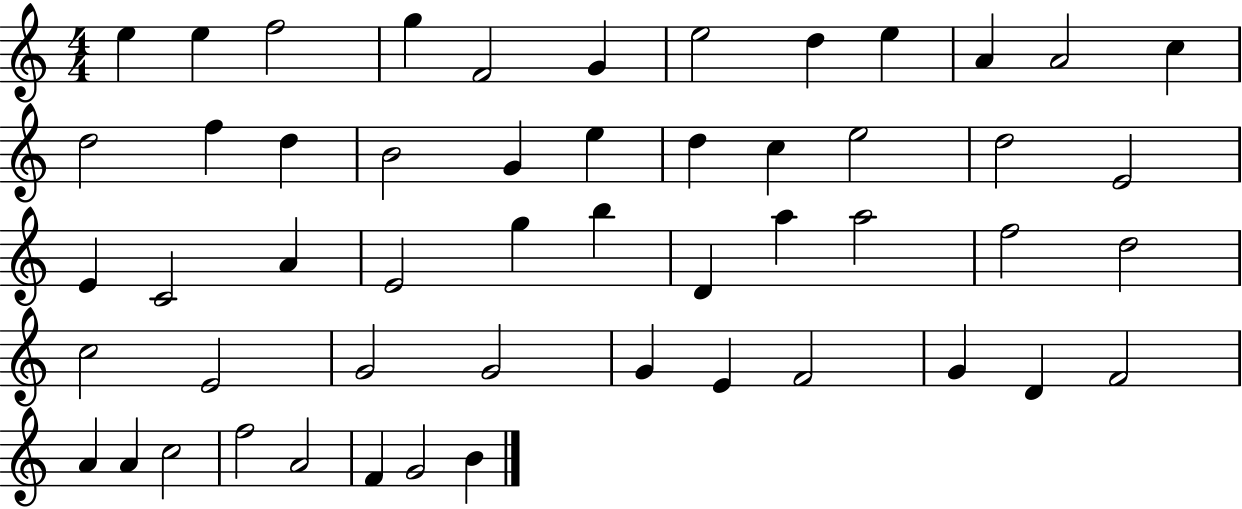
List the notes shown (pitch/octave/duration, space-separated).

E5/q E5/q F5/h G5/q F4/h G4/q E5/h D5/q E5/q A4/q A4/h C5/q D5/h F5/q D5/q B4/h G4/q E5/q D5/q C5/q E5/h D5/h E4/h E4/q C4/h A4/q E4/h G5/q B5/q D4/q A5/q A5/h F5/h D5/h C5/h E4/h G4/h G4/h G4/q E4/q F4/h G4/q D4/q F4/h A4/q A4/q C5/h F5/h A4/h F4/q G4/h B4/q